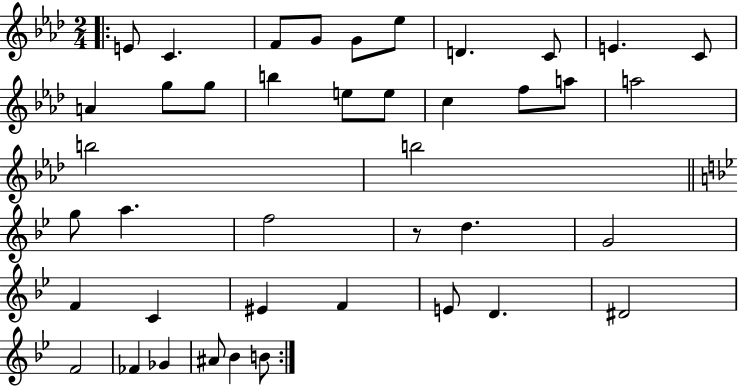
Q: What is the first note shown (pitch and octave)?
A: E4